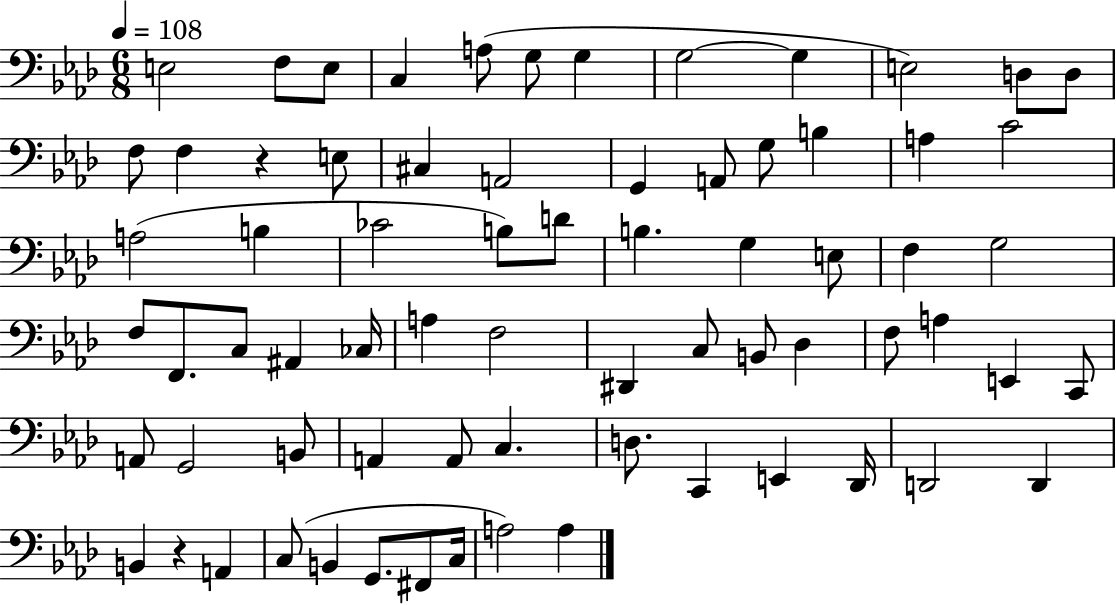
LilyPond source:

{
  \clef bass
  \numericTimeSignature
  \time 6/8
  \key aes \major
  \tempo 4 = 108
  e2 f8 e8 | c4 a8( g8 g4 | g2~ g4 | e2) d8 d8 | \break f8 f4 r4 e8 | cis4 a,2 | g,4 a,8 g8 b4 | a4 c'2 | \break a2( b4 | ces'2 b8) d'8 | b4. g4 e8 | f4 g2 | \break f8 f,8. c8 ais,4 ces16 | a4 f2 | dis,4 c8 b,8 des4 | f8 a4 e,4 c,8 | \break a,8 g,2 b,8 | a,4 a,8 c4. | d8. c,4 e,4 des,16 | d,2 d,4 | \break b,4 r4 a,4 | c8( b,4 g,8. fis,8 c16 | a2) a4 | \bar "|."
}